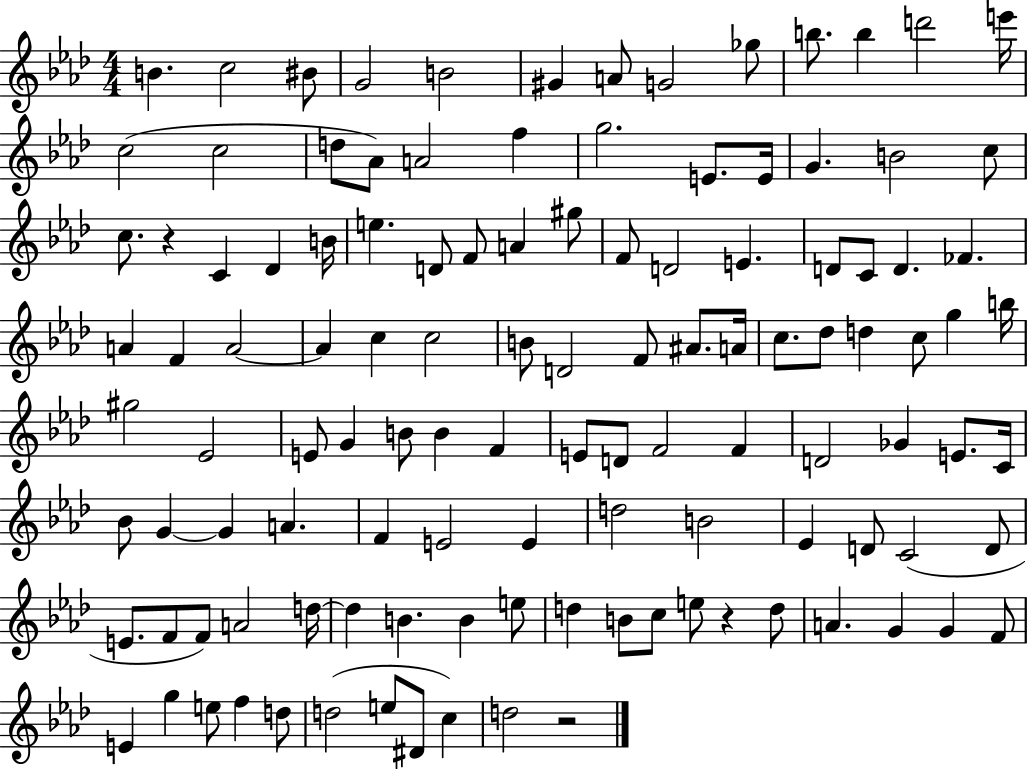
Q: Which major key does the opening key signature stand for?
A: Ab major